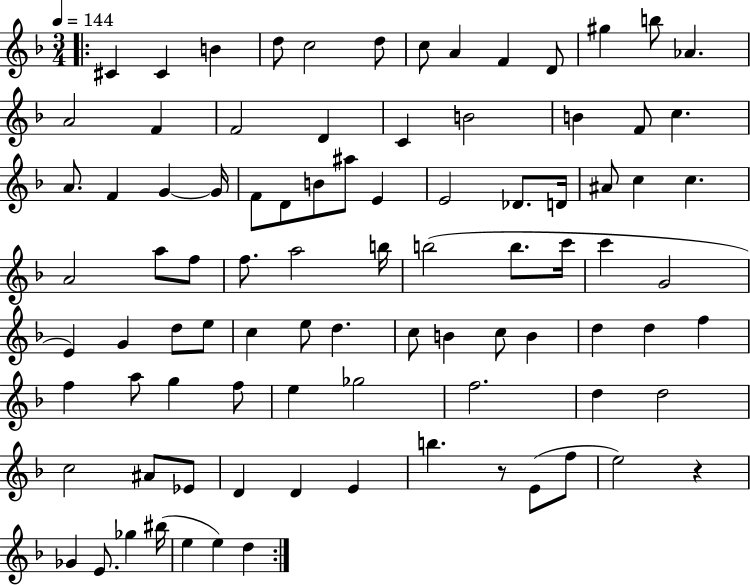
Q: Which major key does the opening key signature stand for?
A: F major